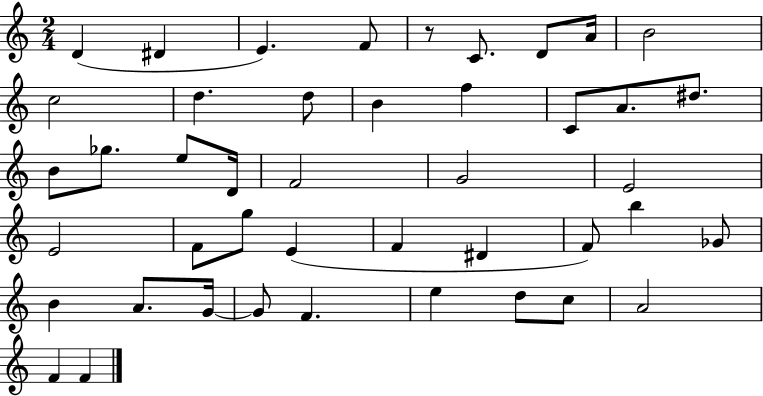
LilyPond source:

{
  \clef treble
  \numericTimeSignature
  \time 2/4
  \key c \major
  d'4( dis'4 | e'4.) f'8 | r8 c'8. d'8 a'16 | b'2 | \break c''2 | d''4. d''8 | b'4 f''4 | c'8 a'8. dis''8. | \break b'8 ges''8. e''8 d'16 | f'2 | g'2 | e'2 | \break e'2 | f'8 g''8 e'4( | f'4 dis'4 | f'8) b''4 ges'8 | \break b'4 a'8. g'16~ | g'8 f'4. | e''4 d''8 c''8 | a'2 | \break f'4 f'4 | \bar "|."
}